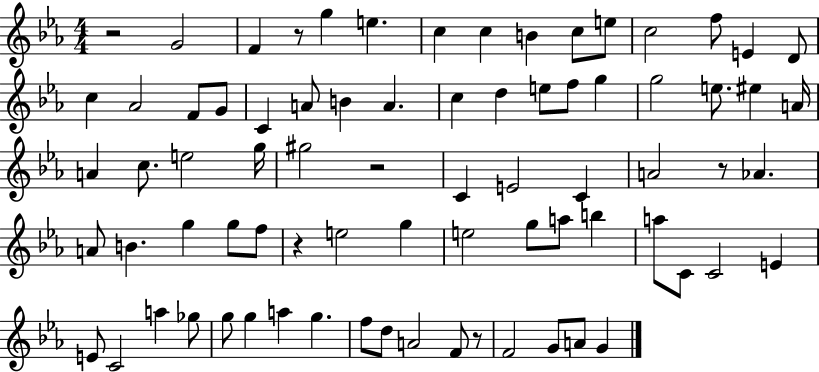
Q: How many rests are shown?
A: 6